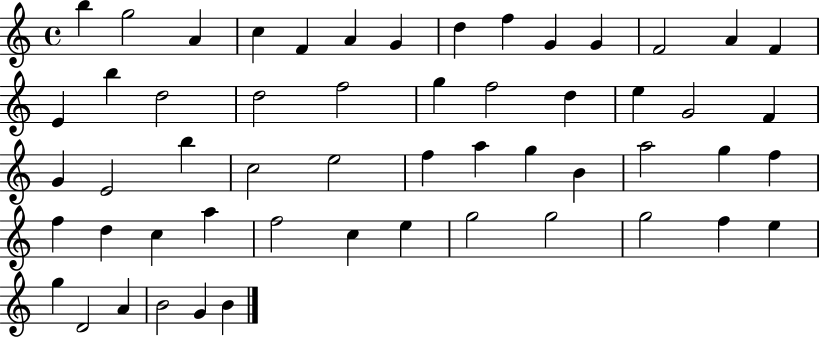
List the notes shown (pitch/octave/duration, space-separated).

B5/q G5/h A4/q C5/q F4/q A4/q G4/q D5/q F5/q G4/q G4/q F4/h A4/q F4/q E4/q B5/q D5/h D5/h F5/h G5/q F5/h D5/q E5/q G4/h F4/q G4/q E4/h B5/q C5/h E5/h F5/q A5/q G5/q B4/q A5/h G5/q F5/q F5/q D5/q C5/q A5/q F5/h C5/q E5/q G5/h G5/h G5/h F5/q E5/q G5/q D4/h A4/q B4/h G4/q B4/q